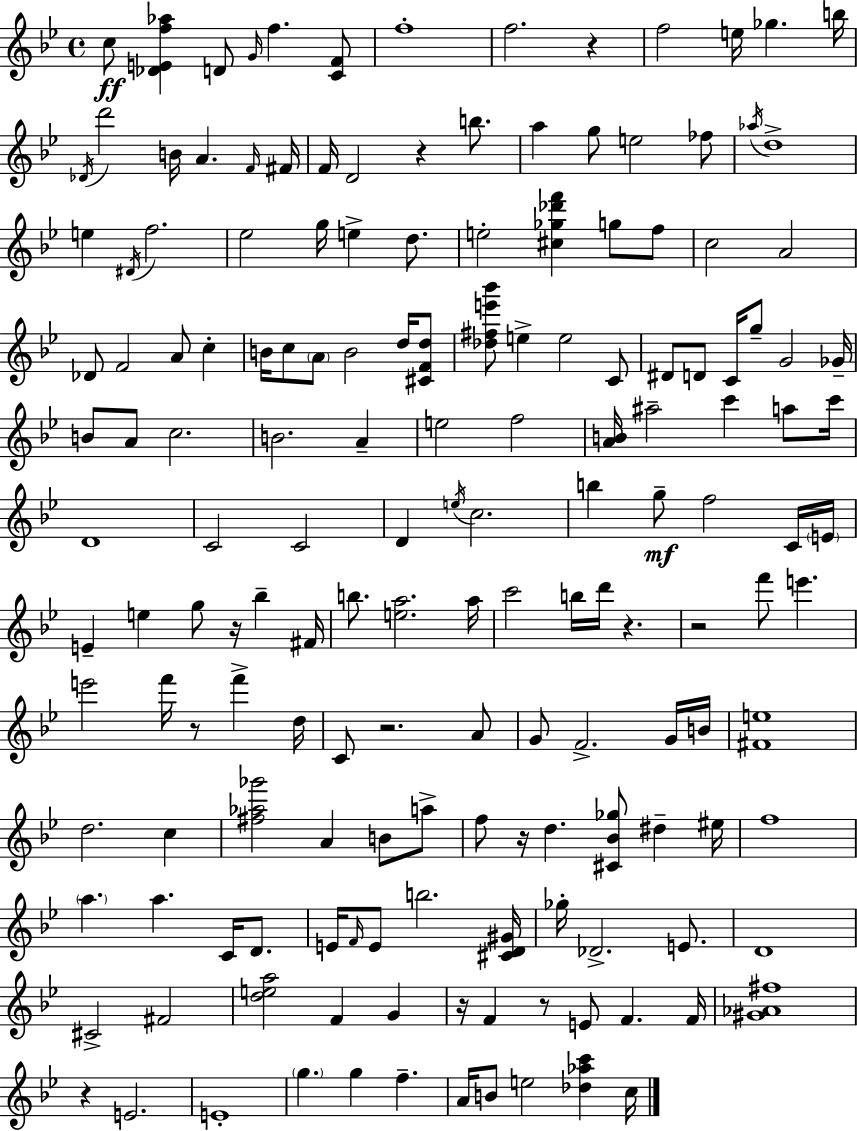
C5/e [Db4,E4,F5,Ab5]/q D4/e {G4/s} F5/q. [C4,F4]/e F5/w F5/h. R/q F5/h E5/s Gb5/q. B5/s {Db4/s} D6/h B4/s A4/q. {F4/s} F#4/s F4/s D4/h R/q B5/e. A5/q G5/e E5/h Fb5/e {Ab5/s} D5/w E5/q {D#4/s} F5/h. Eb5/h G5/s E5/q D5/e. E5/h [C#5,Gb5,Db6,F6]/q G5/e F5/e C5/h A4/h Db4/e F4/h A4/e C5/q B4/s C5/e A4/e B4/h D5/s [C#4,F4,D5]/e [Db5,F#5,E6,Bb6]/e E5/q E5/h C4/e D#4/e D4/e C4/s G5/e G4/h Gb4/s B4/e A4/e C5/h. B4/h. A4/q E5/h F5/h [A4,B4]/s A#5/h C6/q A5/e C6/s D4/w C4/h C4/h D4/q {E5/s} C5/h. B5/q G5/e F5/h C4/s E4/s E4/q E5/q G5/e R/s Bb5/q F#4/s B5/e. [E5,A5]/h. A5/s C6/h B5/s D6/s R/q. R/h F6/e E6/q. E6/h F6/s R/e F6/q D5/s C4/e R/h. A4/e G4/e F4/h. G4/s B4/s [F#4,E5]/w D5/h. C5/q [F#5,Ab5,Gb6]/h A4/q B4/e A5/e F5/e R/s D5/q. [C#4,Bb4,Gb5]/e D#5/q E#5/s F5/w A5/q. A5/q. C4/s D4/e. E4/s {F4/s} E4/e B5/h. [C#4,D4,G#4]/s Gb5/s Db4/h. E4/e. D4/w C#4/h F#4/h [D5,E5,A5]/h F4/q G4/q R/s F4/q R/e E4/e F4/q. F4/s [G#4,Ab4,F#5]/w R/q E4/h. E4/w G5/q. G5/q F5/q. A4/s B4/e E5/h [Db5,Ab5,C6]/q C5/s